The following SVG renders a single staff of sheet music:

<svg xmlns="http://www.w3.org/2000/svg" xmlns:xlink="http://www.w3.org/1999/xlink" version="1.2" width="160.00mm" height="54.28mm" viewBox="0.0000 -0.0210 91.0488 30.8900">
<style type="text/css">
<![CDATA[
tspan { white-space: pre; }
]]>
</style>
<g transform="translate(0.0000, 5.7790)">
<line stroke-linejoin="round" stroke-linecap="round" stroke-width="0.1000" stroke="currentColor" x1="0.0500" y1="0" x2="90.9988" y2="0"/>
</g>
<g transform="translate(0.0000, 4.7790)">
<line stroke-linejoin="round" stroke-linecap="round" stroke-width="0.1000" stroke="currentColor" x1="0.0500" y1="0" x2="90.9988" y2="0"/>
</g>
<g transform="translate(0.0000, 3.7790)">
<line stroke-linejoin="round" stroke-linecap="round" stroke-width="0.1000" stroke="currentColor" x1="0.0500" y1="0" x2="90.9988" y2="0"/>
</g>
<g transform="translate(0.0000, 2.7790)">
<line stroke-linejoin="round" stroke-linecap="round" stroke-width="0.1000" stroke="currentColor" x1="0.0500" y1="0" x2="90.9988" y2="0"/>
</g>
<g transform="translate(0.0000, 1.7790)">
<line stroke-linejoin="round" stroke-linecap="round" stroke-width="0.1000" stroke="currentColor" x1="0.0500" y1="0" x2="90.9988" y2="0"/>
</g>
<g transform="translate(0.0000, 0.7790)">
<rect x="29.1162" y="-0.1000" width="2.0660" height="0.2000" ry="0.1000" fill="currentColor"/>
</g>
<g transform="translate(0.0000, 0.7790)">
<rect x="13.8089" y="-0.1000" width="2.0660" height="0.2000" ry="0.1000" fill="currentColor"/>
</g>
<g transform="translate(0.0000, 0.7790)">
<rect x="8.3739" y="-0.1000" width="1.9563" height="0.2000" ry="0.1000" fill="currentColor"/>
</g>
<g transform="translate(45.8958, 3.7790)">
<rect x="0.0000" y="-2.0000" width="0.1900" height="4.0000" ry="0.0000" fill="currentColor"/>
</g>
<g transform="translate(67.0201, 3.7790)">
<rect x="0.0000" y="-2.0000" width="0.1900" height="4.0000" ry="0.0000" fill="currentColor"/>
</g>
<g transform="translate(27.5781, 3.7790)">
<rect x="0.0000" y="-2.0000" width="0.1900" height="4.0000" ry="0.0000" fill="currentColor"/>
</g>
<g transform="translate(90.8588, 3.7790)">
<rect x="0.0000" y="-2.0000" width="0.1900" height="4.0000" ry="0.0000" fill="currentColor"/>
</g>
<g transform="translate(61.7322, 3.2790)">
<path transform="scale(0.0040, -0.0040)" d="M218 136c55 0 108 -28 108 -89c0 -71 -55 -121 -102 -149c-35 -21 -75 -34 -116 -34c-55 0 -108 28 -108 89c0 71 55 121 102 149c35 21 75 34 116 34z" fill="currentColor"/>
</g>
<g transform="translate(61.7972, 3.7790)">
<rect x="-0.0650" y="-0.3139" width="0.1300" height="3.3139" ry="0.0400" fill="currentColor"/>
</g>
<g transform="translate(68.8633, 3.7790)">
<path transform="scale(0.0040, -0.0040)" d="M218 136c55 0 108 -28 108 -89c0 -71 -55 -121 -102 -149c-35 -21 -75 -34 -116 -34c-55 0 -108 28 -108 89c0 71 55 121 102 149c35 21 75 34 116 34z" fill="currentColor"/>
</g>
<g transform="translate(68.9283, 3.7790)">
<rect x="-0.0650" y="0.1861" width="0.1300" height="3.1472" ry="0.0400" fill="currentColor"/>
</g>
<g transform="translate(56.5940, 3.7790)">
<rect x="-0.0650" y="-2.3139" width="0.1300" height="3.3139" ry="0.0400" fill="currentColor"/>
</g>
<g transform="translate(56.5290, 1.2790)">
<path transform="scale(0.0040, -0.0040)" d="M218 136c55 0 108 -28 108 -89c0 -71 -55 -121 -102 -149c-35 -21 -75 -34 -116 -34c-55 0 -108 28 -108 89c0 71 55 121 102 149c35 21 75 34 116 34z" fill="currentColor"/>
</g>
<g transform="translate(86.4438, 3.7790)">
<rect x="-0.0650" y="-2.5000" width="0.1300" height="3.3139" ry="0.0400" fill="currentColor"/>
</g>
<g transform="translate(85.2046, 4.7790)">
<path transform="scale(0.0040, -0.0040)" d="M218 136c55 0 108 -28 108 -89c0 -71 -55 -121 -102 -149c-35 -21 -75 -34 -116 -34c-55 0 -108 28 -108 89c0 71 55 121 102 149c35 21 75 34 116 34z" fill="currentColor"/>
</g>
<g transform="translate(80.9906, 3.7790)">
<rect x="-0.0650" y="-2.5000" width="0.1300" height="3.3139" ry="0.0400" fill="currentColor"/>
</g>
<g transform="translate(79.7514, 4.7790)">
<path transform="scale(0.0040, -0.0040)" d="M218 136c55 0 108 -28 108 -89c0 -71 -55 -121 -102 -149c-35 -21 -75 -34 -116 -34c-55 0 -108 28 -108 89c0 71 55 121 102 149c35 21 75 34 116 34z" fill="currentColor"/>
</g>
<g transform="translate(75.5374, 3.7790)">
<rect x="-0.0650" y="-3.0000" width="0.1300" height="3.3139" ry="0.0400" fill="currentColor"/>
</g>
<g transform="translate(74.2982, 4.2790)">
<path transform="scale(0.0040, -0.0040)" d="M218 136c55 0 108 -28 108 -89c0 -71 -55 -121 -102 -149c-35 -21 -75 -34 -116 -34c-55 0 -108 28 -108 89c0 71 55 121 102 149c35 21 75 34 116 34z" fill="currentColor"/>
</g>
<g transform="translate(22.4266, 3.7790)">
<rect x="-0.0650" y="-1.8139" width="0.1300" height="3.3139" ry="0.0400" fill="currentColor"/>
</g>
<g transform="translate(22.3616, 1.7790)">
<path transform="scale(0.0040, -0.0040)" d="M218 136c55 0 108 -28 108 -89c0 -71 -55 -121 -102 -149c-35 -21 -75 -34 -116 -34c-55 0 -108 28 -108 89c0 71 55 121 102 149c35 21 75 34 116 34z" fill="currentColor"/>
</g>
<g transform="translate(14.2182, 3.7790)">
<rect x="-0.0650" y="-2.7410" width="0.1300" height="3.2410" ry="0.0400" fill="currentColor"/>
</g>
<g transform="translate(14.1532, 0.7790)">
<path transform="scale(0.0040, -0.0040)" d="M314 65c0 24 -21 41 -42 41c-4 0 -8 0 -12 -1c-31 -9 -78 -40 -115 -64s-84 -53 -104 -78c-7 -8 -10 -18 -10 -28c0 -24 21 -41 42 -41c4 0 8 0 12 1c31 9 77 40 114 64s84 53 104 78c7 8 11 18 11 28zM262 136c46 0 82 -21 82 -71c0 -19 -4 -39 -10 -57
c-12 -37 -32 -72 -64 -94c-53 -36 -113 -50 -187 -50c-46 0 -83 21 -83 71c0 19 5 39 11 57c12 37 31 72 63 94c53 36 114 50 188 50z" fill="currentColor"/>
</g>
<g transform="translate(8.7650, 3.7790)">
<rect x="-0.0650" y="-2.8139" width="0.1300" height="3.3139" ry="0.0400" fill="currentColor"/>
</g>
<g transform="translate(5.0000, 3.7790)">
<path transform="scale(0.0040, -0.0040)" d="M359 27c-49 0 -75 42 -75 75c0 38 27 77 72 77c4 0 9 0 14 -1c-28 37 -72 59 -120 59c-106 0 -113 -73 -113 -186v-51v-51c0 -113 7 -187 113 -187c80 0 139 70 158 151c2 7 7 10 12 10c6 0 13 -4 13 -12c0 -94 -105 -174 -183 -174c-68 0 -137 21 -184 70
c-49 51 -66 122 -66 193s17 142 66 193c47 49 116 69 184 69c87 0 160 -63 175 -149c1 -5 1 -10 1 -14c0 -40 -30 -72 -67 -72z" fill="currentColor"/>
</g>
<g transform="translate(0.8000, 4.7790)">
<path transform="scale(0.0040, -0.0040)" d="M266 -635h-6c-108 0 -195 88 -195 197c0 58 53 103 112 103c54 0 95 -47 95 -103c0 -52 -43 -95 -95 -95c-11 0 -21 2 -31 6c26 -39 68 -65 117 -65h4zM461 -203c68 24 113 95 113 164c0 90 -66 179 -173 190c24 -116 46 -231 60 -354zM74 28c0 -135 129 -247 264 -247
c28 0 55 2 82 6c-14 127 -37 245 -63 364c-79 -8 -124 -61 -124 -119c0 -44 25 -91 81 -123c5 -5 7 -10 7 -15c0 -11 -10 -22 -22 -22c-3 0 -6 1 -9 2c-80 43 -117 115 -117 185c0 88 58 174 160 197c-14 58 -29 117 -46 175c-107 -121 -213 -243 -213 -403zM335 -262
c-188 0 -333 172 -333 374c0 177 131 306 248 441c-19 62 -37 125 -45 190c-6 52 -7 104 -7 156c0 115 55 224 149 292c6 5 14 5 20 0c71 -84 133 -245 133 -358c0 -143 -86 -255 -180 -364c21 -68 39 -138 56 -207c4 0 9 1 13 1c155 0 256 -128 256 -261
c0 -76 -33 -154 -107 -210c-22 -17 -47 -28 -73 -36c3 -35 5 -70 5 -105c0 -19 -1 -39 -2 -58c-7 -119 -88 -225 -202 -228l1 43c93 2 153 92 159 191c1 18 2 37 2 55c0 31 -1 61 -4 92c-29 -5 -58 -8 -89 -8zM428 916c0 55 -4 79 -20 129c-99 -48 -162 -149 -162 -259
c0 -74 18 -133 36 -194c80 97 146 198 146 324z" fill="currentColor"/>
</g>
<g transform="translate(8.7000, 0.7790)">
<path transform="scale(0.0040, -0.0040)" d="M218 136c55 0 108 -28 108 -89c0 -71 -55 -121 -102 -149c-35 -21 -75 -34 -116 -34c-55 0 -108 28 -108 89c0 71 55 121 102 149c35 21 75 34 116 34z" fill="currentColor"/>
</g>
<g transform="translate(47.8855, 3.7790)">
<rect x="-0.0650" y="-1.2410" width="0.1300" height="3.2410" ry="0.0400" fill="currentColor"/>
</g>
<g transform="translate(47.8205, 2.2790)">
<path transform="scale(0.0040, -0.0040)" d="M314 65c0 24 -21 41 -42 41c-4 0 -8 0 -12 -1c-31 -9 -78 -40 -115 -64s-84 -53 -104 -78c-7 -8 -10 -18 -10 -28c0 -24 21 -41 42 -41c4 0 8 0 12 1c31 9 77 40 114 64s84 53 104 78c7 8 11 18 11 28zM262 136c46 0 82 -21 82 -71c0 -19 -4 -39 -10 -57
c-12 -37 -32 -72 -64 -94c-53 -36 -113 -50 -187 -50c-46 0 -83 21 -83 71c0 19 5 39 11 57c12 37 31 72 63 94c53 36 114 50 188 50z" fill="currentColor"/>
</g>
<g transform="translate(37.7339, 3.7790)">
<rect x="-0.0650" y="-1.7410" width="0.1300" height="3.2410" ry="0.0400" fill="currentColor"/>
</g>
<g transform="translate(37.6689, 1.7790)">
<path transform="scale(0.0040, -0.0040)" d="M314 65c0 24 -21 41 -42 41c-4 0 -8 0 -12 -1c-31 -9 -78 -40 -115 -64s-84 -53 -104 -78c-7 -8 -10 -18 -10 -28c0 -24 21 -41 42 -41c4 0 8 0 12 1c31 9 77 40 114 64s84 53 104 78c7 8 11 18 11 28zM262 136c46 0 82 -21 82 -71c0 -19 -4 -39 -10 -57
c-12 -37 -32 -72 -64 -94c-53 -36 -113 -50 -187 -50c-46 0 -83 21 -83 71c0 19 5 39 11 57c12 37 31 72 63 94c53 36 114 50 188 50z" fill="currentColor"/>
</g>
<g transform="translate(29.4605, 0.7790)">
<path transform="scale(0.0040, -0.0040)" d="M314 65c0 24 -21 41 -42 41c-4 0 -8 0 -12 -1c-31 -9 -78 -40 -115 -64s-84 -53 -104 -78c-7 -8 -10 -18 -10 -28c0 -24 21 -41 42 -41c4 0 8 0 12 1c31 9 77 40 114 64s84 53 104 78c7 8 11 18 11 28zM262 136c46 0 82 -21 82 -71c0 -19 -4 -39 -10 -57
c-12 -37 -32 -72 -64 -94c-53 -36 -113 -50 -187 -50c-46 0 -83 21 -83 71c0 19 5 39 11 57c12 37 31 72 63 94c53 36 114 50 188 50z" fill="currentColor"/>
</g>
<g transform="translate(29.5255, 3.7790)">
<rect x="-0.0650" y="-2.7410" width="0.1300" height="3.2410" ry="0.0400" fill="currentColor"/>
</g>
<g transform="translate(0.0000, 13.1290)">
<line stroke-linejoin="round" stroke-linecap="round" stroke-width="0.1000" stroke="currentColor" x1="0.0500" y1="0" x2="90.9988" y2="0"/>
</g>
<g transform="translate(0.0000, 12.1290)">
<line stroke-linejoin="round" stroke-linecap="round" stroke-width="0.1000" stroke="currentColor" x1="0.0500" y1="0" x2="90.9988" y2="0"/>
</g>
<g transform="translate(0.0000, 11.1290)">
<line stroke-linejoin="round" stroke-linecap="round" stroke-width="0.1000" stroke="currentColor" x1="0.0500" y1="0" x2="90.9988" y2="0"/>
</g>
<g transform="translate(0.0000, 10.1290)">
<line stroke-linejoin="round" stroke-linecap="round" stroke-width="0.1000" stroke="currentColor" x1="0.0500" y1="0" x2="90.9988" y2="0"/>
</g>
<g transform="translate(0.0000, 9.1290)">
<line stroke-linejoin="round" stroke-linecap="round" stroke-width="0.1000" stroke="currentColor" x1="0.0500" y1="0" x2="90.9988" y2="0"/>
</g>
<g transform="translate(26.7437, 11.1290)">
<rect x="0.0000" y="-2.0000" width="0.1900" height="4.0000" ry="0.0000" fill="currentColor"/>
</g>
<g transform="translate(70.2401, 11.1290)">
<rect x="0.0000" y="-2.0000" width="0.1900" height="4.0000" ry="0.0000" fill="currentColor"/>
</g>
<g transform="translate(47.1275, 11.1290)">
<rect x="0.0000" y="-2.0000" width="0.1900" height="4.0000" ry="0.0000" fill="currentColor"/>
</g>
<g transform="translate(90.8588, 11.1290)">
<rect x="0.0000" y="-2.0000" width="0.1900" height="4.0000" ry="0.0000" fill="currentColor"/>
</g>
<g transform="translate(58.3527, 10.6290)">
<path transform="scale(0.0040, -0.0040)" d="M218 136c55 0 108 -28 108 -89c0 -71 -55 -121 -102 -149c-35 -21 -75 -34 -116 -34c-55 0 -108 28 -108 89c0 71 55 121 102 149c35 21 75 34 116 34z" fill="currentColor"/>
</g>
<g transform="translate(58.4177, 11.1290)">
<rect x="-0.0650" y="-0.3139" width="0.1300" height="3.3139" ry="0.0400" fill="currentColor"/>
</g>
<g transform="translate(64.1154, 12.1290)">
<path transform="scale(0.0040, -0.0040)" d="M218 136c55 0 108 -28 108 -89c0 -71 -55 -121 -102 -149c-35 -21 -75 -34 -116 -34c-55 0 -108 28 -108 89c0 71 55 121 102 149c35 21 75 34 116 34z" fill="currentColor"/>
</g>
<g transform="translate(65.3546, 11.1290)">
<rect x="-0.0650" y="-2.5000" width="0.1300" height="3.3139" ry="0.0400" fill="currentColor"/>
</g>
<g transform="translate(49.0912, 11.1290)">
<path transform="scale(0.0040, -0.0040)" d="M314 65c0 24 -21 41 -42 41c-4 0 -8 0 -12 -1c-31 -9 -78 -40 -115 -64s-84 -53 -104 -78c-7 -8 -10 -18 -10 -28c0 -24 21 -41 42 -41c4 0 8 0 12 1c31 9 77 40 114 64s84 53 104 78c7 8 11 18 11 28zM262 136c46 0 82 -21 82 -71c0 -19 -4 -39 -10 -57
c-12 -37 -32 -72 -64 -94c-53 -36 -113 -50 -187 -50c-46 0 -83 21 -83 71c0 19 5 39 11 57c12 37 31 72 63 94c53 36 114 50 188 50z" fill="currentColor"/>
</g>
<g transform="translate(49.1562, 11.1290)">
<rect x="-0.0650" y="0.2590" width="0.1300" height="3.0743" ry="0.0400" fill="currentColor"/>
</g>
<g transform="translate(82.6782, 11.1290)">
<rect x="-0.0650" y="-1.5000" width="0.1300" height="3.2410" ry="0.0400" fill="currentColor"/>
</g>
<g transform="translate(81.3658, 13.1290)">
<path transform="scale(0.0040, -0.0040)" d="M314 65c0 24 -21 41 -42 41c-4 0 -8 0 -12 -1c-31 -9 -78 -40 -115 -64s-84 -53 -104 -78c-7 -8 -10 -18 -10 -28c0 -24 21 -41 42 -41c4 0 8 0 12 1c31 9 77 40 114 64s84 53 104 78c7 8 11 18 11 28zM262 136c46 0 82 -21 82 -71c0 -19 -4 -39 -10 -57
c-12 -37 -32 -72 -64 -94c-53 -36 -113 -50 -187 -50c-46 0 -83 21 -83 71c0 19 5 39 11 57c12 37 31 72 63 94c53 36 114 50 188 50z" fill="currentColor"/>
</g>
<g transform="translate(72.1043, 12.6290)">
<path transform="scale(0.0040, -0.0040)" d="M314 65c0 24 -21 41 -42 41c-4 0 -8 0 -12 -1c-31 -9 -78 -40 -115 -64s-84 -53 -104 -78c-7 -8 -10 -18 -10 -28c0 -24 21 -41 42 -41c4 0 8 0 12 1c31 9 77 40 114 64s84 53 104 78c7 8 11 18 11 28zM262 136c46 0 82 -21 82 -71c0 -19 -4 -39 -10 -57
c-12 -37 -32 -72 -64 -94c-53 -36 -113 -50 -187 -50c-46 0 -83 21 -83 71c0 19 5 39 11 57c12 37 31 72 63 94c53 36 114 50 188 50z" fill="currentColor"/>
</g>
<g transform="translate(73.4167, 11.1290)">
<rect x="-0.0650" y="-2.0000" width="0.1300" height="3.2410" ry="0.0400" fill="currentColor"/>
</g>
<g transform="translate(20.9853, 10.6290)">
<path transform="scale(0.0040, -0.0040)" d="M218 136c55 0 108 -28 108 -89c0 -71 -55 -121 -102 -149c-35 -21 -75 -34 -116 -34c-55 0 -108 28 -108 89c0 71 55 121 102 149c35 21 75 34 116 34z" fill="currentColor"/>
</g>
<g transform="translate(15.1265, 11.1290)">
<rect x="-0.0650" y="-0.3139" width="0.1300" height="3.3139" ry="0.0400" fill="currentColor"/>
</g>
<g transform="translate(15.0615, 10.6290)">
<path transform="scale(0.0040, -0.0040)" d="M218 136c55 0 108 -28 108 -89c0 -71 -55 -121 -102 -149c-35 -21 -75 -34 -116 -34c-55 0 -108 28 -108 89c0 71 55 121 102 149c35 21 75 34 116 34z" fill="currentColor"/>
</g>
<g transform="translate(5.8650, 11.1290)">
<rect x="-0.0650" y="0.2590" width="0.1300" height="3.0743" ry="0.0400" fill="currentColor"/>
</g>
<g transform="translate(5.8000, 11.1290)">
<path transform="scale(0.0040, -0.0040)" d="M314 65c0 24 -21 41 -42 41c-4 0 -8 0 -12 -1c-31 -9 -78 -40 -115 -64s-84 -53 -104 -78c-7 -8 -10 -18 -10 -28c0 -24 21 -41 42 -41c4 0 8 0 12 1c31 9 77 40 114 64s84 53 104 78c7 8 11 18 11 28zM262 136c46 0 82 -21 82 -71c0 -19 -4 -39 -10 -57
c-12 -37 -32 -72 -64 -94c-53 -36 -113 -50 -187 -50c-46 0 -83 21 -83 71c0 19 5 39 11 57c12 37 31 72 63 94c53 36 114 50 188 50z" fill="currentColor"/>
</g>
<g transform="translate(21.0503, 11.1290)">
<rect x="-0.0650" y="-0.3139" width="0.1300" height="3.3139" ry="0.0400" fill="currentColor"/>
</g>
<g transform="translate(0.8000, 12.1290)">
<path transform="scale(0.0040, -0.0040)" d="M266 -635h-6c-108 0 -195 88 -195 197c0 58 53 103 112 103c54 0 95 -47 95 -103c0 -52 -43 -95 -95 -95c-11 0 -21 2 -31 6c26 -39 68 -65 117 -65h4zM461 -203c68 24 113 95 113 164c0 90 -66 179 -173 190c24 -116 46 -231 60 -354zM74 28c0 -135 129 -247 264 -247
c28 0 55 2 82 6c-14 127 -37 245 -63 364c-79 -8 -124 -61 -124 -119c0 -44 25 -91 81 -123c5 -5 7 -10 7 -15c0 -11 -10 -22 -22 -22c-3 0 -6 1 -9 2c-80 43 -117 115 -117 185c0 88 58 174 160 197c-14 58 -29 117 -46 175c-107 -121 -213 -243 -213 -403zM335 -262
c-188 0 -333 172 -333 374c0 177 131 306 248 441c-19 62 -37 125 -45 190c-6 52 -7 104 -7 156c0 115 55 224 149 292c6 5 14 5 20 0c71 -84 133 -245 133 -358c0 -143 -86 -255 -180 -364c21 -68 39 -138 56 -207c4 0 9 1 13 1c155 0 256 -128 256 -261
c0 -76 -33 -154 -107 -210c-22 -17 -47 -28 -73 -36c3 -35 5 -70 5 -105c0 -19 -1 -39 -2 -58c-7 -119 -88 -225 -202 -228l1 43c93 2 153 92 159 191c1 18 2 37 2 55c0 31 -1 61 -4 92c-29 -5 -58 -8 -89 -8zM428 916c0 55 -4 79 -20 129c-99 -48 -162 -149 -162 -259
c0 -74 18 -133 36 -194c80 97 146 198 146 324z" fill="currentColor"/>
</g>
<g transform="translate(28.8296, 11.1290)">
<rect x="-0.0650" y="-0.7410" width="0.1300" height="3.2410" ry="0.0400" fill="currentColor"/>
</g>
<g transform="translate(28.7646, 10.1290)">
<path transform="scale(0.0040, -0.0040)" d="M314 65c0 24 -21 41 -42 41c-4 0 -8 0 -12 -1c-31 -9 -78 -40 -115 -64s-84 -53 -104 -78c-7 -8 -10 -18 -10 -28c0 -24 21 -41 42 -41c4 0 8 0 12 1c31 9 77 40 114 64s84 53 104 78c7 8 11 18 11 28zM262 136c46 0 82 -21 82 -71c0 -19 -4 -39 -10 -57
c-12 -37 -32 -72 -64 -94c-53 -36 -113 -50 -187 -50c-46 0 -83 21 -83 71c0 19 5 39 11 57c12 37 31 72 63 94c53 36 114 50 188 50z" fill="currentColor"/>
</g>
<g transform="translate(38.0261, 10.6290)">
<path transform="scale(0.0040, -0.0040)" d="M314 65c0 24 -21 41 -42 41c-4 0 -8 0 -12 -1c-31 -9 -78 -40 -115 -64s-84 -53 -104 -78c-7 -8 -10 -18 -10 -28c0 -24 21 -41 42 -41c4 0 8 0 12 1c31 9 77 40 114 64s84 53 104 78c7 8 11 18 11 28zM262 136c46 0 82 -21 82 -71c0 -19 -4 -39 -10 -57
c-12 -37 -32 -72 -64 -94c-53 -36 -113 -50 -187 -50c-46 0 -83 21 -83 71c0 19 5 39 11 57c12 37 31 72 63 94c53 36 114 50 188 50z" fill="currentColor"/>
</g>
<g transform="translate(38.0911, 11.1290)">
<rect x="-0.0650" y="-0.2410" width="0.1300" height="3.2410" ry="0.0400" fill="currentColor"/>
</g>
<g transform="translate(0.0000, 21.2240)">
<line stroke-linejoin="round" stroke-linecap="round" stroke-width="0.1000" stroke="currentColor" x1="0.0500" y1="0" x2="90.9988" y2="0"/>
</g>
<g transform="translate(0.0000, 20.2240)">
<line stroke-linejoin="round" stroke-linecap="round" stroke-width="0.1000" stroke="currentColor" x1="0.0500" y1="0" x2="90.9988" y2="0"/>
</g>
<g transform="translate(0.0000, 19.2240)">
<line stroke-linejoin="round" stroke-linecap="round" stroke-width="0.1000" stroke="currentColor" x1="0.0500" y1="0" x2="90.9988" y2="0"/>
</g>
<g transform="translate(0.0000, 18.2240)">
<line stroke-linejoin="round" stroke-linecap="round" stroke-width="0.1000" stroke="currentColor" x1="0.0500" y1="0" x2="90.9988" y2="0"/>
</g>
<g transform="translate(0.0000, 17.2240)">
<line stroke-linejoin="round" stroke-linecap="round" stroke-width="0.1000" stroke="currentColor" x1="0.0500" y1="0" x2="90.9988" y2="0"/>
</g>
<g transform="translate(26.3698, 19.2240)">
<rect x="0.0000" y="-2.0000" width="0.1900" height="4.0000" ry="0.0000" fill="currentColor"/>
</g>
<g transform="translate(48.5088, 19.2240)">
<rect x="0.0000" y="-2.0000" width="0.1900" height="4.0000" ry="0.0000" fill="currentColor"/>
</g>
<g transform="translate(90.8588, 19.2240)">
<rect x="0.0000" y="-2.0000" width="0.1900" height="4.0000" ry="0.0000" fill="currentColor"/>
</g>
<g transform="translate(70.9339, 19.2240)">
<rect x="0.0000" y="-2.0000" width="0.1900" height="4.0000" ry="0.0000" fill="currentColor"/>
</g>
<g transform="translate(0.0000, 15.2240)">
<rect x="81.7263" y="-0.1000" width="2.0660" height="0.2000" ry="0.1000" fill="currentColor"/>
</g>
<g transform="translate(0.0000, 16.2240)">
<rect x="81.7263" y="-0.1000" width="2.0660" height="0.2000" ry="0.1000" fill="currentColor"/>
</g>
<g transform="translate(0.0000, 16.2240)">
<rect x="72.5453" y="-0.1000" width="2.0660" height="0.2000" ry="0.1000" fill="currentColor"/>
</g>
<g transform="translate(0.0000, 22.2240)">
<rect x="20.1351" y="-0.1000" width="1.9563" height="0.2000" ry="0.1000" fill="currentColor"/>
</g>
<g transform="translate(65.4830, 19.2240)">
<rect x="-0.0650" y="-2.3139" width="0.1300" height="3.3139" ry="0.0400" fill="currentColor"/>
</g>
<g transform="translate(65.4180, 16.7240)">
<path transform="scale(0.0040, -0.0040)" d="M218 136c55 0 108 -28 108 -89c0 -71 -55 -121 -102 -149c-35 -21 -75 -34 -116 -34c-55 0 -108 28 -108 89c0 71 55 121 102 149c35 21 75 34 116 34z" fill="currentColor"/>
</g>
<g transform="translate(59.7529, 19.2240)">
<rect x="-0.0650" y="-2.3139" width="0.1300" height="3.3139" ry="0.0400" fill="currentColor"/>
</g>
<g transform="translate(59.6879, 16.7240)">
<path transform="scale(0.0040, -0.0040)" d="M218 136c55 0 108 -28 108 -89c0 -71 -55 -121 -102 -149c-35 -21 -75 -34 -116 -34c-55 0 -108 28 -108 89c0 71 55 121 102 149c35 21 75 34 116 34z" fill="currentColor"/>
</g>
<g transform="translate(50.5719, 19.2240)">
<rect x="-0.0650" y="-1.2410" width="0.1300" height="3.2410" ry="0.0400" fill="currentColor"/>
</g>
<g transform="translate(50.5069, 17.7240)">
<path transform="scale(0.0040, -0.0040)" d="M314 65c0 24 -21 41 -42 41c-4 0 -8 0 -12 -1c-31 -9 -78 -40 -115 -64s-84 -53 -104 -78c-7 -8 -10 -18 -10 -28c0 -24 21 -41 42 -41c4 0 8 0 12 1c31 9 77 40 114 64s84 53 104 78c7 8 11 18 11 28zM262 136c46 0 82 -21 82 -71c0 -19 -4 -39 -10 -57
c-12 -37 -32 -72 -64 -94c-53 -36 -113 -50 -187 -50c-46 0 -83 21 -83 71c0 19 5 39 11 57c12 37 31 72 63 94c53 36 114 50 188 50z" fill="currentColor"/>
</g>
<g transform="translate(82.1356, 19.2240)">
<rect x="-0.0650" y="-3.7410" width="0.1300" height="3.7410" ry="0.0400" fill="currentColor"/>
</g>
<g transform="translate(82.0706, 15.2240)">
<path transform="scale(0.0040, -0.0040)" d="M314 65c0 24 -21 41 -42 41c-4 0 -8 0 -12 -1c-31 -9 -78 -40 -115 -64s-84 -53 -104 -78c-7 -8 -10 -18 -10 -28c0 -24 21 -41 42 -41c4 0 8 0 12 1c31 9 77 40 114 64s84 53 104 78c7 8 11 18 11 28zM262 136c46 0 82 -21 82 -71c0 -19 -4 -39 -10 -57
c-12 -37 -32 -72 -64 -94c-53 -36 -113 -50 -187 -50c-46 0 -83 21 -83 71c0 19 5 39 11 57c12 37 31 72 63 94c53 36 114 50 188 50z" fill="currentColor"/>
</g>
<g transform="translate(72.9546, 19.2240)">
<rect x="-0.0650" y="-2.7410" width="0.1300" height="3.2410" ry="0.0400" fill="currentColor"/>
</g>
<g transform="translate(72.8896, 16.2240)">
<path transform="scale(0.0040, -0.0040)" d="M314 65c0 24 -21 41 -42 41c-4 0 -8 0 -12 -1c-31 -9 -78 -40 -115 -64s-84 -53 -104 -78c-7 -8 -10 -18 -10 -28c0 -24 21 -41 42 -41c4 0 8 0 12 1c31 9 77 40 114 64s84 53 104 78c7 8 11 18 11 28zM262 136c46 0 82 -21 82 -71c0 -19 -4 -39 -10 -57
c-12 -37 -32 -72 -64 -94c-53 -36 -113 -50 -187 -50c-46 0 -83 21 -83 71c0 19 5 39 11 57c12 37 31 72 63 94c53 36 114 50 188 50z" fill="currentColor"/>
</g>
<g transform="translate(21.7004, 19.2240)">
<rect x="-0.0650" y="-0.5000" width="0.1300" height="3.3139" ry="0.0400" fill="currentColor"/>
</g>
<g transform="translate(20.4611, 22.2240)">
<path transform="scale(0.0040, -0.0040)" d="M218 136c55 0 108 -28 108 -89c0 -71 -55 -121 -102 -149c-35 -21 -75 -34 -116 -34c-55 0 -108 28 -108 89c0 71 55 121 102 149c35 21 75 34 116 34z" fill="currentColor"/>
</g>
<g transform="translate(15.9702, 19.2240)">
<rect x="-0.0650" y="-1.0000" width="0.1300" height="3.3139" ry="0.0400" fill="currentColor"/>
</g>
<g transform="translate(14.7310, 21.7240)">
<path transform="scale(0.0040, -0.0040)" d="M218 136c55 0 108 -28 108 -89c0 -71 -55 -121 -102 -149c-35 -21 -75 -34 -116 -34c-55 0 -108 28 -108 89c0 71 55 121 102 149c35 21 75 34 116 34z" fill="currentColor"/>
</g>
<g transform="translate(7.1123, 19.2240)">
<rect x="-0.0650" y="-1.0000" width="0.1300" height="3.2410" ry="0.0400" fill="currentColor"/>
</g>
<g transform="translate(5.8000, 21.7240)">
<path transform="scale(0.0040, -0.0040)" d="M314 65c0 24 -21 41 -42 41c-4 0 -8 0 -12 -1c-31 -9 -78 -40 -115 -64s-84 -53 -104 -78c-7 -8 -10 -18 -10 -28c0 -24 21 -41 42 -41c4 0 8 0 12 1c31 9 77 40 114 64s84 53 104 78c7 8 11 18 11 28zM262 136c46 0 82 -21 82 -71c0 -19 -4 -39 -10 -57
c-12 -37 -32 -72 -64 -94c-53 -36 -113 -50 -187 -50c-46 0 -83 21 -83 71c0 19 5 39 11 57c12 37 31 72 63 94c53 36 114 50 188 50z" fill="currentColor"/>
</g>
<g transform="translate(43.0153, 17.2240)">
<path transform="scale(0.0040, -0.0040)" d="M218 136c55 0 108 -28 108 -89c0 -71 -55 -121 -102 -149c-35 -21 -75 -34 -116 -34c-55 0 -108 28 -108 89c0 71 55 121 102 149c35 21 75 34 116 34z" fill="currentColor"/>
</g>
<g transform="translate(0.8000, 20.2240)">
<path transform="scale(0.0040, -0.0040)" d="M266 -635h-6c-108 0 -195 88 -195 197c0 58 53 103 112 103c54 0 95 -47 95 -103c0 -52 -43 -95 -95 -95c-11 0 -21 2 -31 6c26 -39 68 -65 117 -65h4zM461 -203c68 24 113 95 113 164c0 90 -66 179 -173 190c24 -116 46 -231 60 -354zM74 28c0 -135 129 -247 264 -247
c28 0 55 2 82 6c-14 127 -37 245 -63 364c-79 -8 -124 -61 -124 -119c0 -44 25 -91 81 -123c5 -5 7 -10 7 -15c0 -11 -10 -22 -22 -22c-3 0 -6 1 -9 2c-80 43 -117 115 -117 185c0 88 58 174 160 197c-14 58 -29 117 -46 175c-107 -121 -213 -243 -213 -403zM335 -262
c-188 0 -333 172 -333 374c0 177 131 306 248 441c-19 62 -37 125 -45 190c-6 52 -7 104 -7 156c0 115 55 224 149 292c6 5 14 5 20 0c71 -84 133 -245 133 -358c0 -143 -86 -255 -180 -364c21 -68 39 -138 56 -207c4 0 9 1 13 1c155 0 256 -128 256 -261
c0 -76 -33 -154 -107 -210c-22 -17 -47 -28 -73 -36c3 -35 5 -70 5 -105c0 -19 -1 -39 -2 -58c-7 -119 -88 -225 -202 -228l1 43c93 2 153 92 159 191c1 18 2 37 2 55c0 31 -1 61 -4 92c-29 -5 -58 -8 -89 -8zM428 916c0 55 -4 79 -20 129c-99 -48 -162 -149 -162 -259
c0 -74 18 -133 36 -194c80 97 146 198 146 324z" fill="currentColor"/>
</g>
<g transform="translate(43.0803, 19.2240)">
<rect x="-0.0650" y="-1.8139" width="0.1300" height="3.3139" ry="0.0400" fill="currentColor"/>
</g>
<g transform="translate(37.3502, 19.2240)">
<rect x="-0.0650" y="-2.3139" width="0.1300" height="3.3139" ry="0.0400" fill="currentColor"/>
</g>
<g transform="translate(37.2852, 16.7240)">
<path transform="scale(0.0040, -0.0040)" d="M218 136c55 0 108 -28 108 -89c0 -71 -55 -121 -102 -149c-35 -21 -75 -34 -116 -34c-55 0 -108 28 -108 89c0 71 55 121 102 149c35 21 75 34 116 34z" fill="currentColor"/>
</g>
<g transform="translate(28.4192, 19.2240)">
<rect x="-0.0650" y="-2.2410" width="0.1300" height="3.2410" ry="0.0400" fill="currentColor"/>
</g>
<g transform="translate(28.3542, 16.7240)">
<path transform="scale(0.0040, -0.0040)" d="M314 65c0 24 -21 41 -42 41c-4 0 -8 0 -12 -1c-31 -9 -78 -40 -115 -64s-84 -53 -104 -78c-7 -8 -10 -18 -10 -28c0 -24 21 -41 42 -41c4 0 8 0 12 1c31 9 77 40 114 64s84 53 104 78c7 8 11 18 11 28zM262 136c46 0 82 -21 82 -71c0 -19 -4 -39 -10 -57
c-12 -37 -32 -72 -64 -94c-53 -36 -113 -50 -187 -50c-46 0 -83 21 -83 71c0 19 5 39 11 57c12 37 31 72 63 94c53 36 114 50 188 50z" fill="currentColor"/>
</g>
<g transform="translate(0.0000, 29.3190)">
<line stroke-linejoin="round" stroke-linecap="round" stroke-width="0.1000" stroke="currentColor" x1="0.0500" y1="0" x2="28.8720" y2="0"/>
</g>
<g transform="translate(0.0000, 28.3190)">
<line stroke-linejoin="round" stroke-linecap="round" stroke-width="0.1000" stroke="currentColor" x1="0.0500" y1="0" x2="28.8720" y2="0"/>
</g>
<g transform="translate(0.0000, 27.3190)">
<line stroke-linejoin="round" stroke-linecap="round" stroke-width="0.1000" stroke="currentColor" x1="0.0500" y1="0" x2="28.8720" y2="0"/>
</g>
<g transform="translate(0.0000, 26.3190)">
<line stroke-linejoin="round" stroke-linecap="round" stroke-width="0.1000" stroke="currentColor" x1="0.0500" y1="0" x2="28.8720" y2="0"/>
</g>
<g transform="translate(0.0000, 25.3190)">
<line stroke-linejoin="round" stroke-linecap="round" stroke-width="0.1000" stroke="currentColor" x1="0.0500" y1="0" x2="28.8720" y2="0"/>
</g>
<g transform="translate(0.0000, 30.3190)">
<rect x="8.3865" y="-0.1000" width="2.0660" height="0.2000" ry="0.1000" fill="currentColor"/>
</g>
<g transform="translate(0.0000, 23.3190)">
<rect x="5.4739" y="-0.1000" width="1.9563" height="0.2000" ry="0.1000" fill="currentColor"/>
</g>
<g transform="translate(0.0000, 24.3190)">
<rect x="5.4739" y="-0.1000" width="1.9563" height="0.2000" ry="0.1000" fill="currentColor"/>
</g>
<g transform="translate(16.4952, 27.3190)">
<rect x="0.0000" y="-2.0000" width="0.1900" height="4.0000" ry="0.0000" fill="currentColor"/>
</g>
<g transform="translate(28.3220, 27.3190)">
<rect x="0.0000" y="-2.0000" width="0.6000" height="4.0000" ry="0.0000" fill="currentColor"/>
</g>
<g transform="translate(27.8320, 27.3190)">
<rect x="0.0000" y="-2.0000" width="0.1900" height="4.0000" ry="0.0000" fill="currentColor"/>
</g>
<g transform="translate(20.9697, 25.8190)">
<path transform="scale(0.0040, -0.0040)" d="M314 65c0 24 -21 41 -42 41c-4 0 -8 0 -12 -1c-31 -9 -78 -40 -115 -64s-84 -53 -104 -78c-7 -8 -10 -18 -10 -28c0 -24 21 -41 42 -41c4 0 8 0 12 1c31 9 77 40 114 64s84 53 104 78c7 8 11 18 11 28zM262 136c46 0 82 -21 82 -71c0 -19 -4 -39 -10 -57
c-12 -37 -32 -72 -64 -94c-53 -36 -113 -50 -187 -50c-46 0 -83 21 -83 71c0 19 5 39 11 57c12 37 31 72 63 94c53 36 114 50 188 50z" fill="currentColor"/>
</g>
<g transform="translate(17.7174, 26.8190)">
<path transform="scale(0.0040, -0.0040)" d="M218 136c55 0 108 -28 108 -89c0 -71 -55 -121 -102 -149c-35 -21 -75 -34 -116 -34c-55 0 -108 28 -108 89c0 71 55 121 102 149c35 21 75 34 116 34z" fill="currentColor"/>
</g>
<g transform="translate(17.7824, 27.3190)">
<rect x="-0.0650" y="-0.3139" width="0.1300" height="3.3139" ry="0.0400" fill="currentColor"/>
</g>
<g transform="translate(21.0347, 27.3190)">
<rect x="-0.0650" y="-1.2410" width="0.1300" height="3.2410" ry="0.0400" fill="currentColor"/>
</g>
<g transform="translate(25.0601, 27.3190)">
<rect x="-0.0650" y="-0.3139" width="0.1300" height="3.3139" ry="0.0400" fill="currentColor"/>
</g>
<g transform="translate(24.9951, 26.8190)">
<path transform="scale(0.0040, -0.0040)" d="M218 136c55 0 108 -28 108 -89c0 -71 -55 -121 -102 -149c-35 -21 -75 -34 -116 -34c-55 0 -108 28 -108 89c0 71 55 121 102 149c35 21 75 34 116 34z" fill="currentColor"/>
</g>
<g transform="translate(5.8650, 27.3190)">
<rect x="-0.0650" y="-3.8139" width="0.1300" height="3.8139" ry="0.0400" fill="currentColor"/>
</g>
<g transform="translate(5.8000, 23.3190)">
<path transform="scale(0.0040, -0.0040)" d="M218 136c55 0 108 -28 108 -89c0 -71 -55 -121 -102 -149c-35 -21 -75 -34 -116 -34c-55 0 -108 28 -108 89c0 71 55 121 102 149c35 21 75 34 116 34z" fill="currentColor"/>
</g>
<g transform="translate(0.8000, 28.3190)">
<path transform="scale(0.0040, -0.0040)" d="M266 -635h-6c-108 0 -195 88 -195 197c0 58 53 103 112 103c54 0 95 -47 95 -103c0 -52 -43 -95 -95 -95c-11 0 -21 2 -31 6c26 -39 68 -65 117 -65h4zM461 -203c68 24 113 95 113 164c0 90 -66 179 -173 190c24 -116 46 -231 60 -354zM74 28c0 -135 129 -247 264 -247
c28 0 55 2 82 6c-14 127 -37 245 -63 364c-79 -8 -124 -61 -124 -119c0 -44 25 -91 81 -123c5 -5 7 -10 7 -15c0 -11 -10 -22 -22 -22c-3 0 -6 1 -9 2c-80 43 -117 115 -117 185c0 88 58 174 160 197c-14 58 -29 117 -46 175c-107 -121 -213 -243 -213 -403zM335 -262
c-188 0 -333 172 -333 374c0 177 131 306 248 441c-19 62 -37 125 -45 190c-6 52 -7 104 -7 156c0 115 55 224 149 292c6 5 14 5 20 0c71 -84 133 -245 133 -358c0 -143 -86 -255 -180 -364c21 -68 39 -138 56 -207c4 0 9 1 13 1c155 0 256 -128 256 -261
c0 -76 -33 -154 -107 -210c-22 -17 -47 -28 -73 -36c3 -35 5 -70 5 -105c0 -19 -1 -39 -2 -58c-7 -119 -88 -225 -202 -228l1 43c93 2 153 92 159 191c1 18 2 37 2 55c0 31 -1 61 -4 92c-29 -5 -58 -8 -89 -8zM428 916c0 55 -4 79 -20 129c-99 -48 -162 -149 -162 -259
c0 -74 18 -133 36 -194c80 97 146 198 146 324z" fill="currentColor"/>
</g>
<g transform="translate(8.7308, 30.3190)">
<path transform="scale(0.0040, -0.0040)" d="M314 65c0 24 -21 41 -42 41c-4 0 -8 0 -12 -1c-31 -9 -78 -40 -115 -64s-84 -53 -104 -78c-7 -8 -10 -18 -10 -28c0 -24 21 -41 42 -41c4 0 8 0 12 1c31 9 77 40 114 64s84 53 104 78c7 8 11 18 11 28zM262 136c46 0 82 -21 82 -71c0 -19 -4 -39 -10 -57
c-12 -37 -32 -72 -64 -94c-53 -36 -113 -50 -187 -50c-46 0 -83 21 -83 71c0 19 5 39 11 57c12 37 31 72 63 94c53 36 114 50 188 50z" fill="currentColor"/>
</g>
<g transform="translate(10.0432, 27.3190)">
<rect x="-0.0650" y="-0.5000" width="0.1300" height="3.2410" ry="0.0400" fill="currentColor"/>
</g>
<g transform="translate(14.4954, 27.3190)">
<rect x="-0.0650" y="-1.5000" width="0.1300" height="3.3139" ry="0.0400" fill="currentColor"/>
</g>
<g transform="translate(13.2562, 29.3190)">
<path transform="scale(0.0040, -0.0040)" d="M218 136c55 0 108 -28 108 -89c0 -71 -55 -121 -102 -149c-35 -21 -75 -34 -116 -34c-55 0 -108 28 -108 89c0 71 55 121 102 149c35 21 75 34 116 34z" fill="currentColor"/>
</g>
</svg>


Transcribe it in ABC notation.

X:1
T:
M:C
L:1/8
K:C
a2 a4 f2 | a4 f4 | e4 g2 c2 | B2 A2 G2 G2 |
B4 c2 c2 | d4 c4 | B4 c2 G2 | F4 E4 |
D4 D2 C2 | g4 g2 f2 | e4 g2 g2 | a4 c'4 |
c'2 C4 E2 | c2 e4 c2 |]